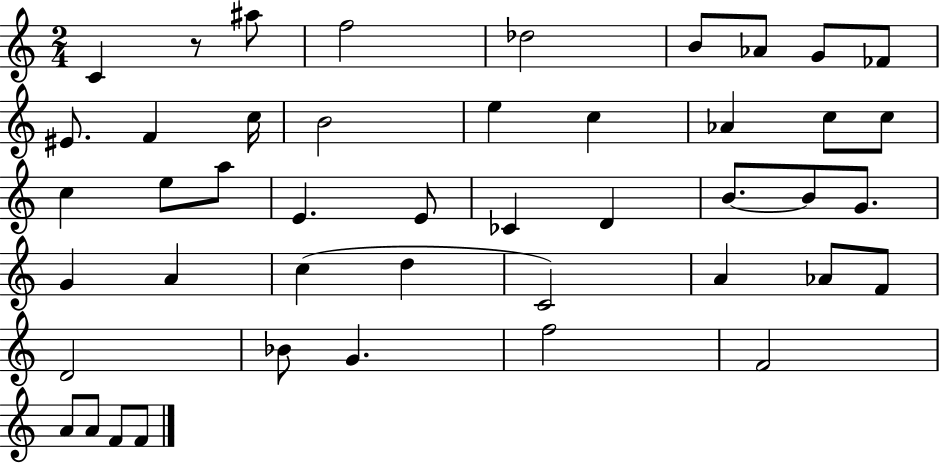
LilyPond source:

{
  \clef treble
  \numericTimeSignature
  \time 2/4
  \key c \major
  c'4 r8 ais''8 | f''2 | des''2 | b'8 aes'8 g'8 fes'8 | \break eis'8. f'4 c''16 | b'2 | e''4 c''4 | aes'4 c''8 c''8 | \break c''4 e''8 a''8 | e'4. e'8 | ces'4 d'4 | b'8.~ b'8 g'8. | \break g'4 a'4 | c''4( d''4 | c'2) | a'4 aes'8 f'8 | \break d'2 | bes'8 g'4. | f''2 | f'2 | \break a'8 a'8 f'8 f'8 | \bar "|."
}